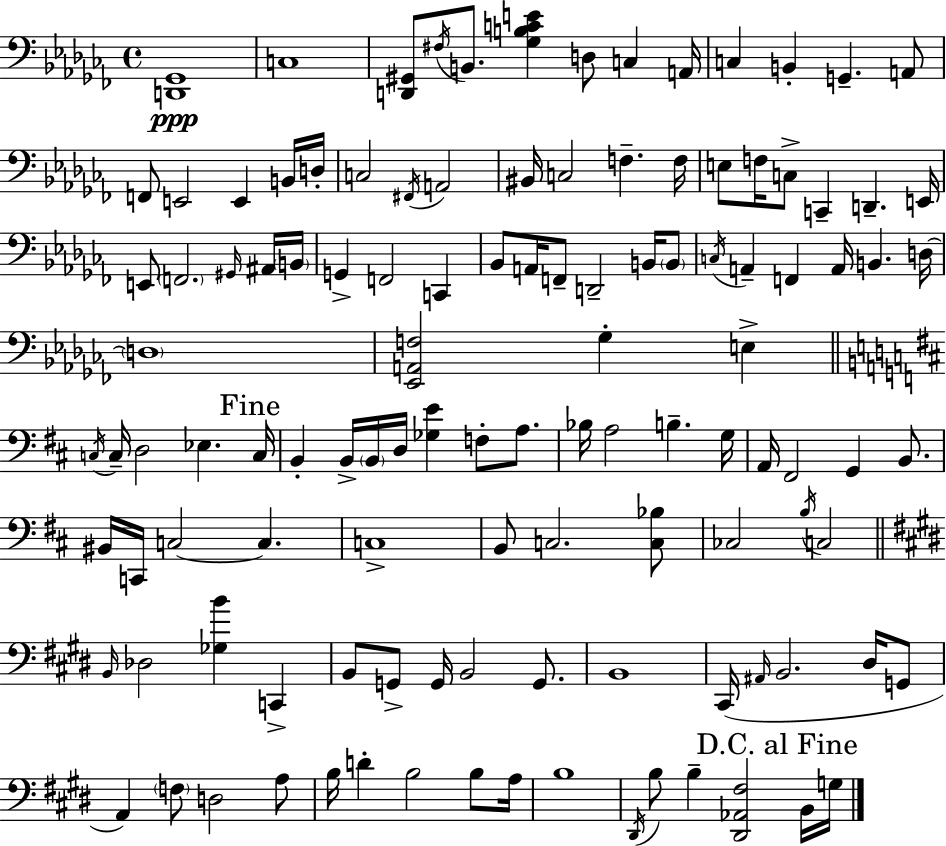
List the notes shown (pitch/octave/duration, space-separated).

[D2,Gb2]/w C3/w [D2,G#2]/e {F#3/s} B2/e. [Gb3,B3,C4,E4]/q D3/e C3/q A2/s C3/q B2/q G2/q. A2/e F2/e E2/h E2/q B2/s D3/s C3/h {F#2/s} A2/h B#2/s C3/h F3/q. F3/s E3/e F3/s C3/e C2/q D2/q. E2/s E2/e F2/h. {G#2/s} A#2/s B2/s G2/q F2/h C2/q Bb2/e A2/s F2/e D2/h B2/s B2/e {C3/s} A2/q F2/q A2/s B2/q. D3/s D3/w [Eb2,A2,F3]/h Gb3/q E3/q {C3/s} C3/s D3/h Eb3/q. C3/s B2/q B2/s B2/s D3/s [Gb3,E4]/q F3/e A3/e. Bb3/s A3/h B3/q. G3/s A2/s F#2/h G2/q B2/e. B#2/s C2/s C3/h C3/q. C3/w B2/e C3/h. [C3,Bb3]/e Cb3/h {B3/s} C3/h {B2/s} Db3/h [Gb3,B4]/q C2/q B2/e G2/e G2/s B2/h G2/e. B2/w C#2/s {A#2/s} B2/h. D#3/s G2/e A2/q F3/e D3/h A3/e B3/s D4/q B3/h B3/e A3/s B3/w {D#2/s} B3/e B3/q [D#2,Ab2,F#3]/h B2/s G3/s